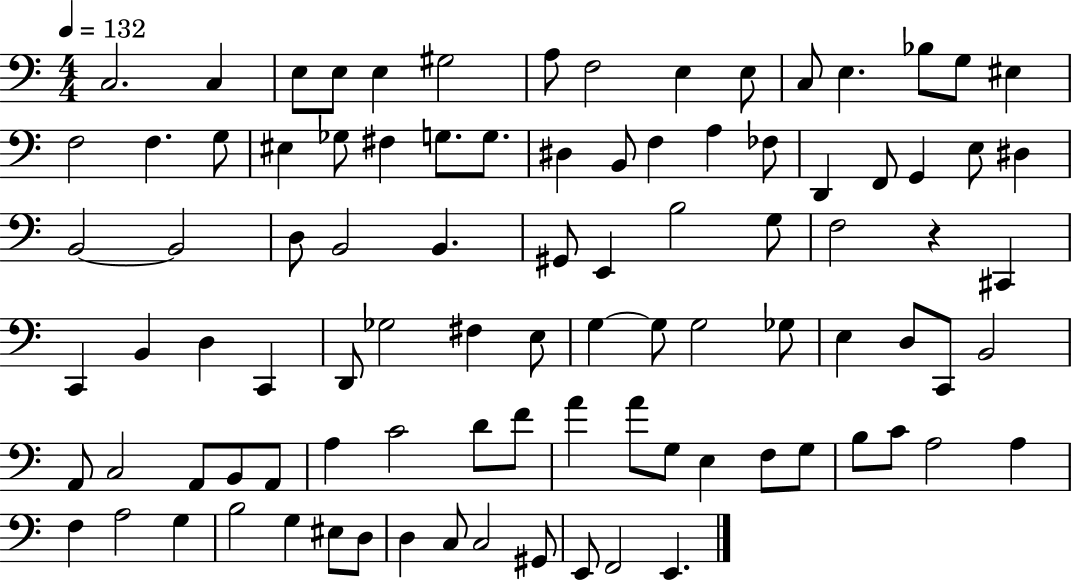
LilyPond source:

{
  \clef bass
  \numericTimeSignature
  \time 4/4
  \key c \major
  \tempo 4 = 132
  c2. c4 | e8 e8 e4 gis2 | a8 f2 e4 e8 | c8 e4. bes8 g8 eis4 | \break f2 f4. g8 | eis4 ges8 fis4 g8. g8. | dis4 b,8 f4 a4 fes8 | d,4 f,8 g,4 e8 dis4 | \break b,2~ b,2 | d8 b,2 b,4. | gis,8 e,4 b2 g8 | f2 r4 cis,4 | \break c,4 b,4 d4 c,4 | d,8 ges2 fis4 e8 | g4~ g8 g2 ges8 | e4 d8 c,8 b,2 | \break a,8 c2 a,8 b,8 a,8 | a4 c'2 d'8 f'8 | a'4 a'8 g8 e4 f8 g8 | b8 c'8 a2 a4 | \break f4 a2 g4 | b2 g4 eis8 d8 | d4 c8 c2 gis,8 | e,8 f,2 e,4. | \break \bar "|."
}